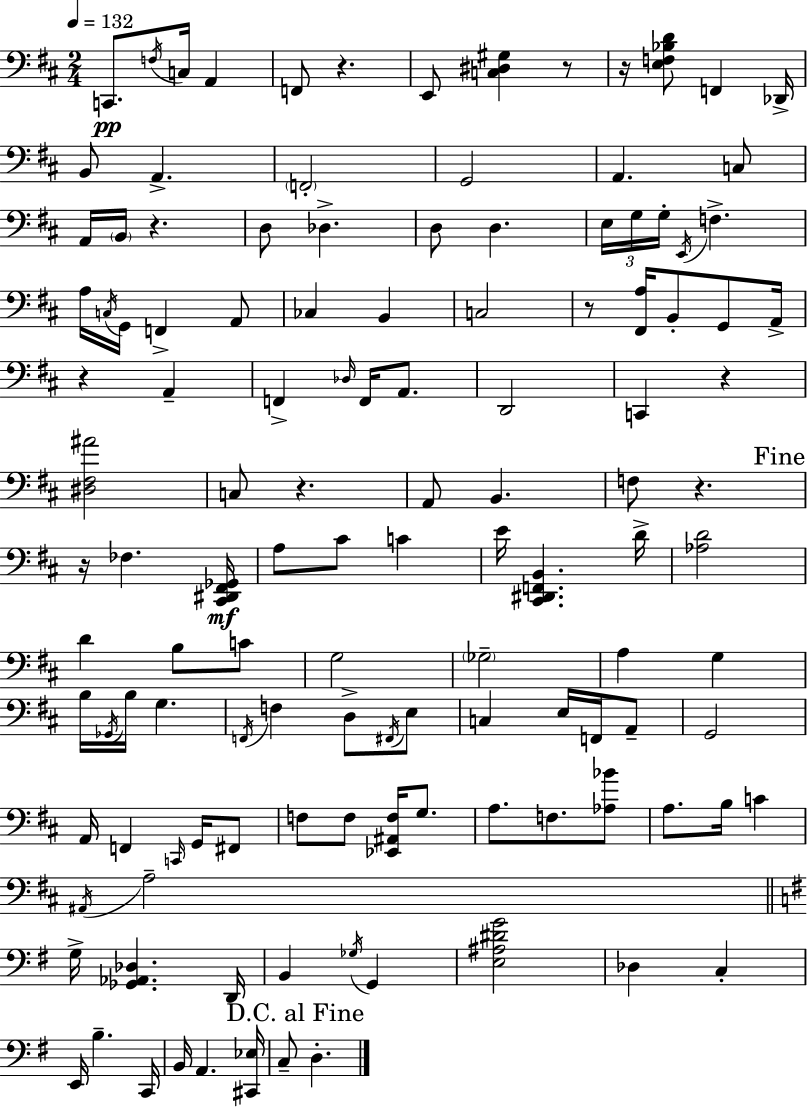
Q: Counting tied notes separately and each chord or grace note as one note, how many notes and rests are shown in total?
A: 125